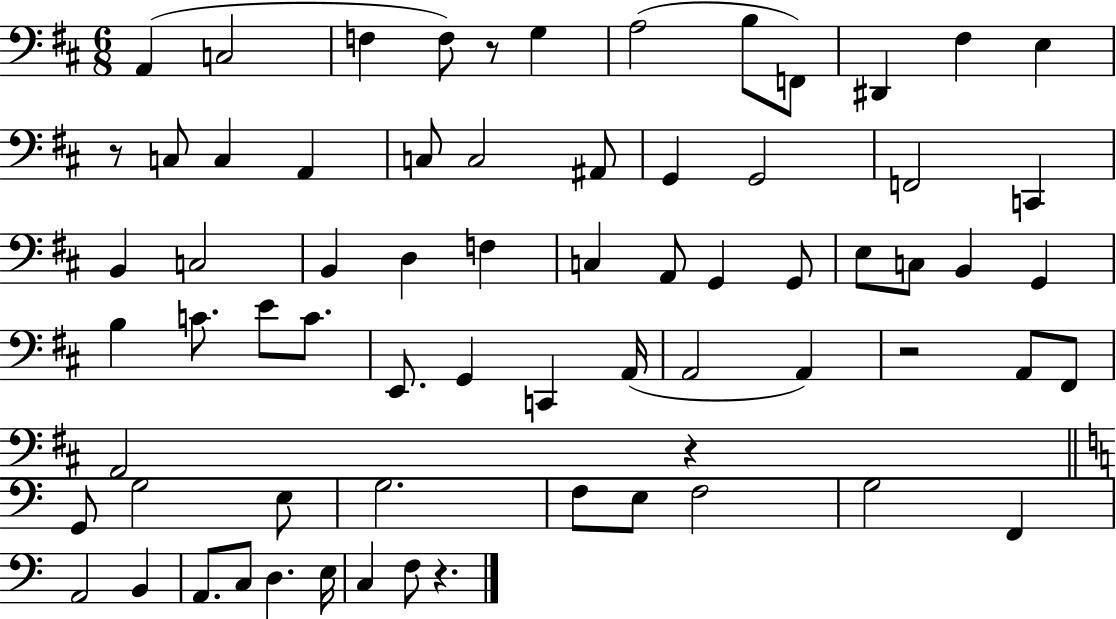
A2/q C3/h F3/q F3/e R/e G3/q A3/h B3/e F2/e D#2/q F#3/q E3/q R/e C3/e C3/q A2/q C3/e C3/h A#2/e G2/q G2/h F2/h C2/q B2/q C3/h B2/q D3/q F3/q C3/q A2/e G2/q G2/e E3/e C3/e B2/q G2/q B3/q C4/e. E4/e C4/e. E2/e. G2/q C2/q A2/s A2/h A2/q R/h A2/e F#2/e A2/h R/q G2/e G3/h E3/e G3/h. F3/e E3/e F3/h G3/h F2/q A2/h B2/q A2/e. C3/e D3/q. E3/s C3/q F3/e R/q.